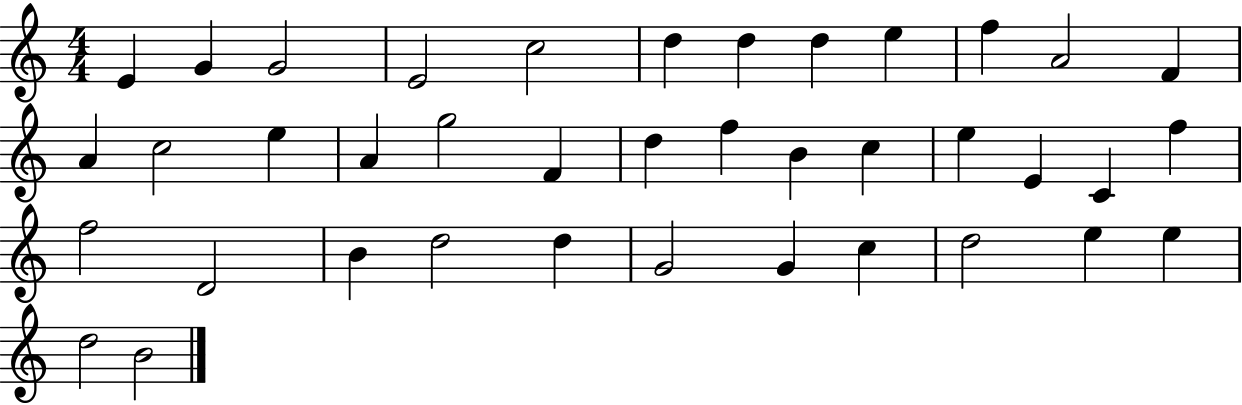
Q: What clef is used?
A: treble